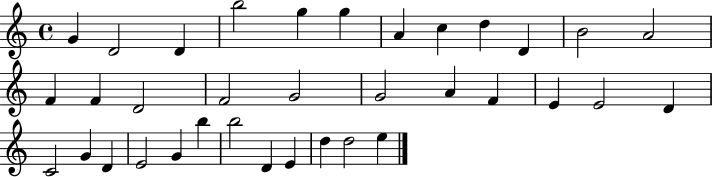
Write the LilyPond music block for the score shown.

{
  \clef treble
  \time 4/4
  \defaultTimeSignature
  \key c \major
  g'4 d'2 d'4 | b''2 g''4 g''4 | a'4 c''4 d''4 d'4 | b'2 a'2 | \break f'4 f'4 d'2 | f'2 g'2 | g'2 a'4 f'4 | e'4 e'2 d'4 | \break c'2 g'4 d'4 | e'2 g'4 b''4 | b''2 d'4 e'4 | d''4 d''2 e''4 | \break \bar "|."
}